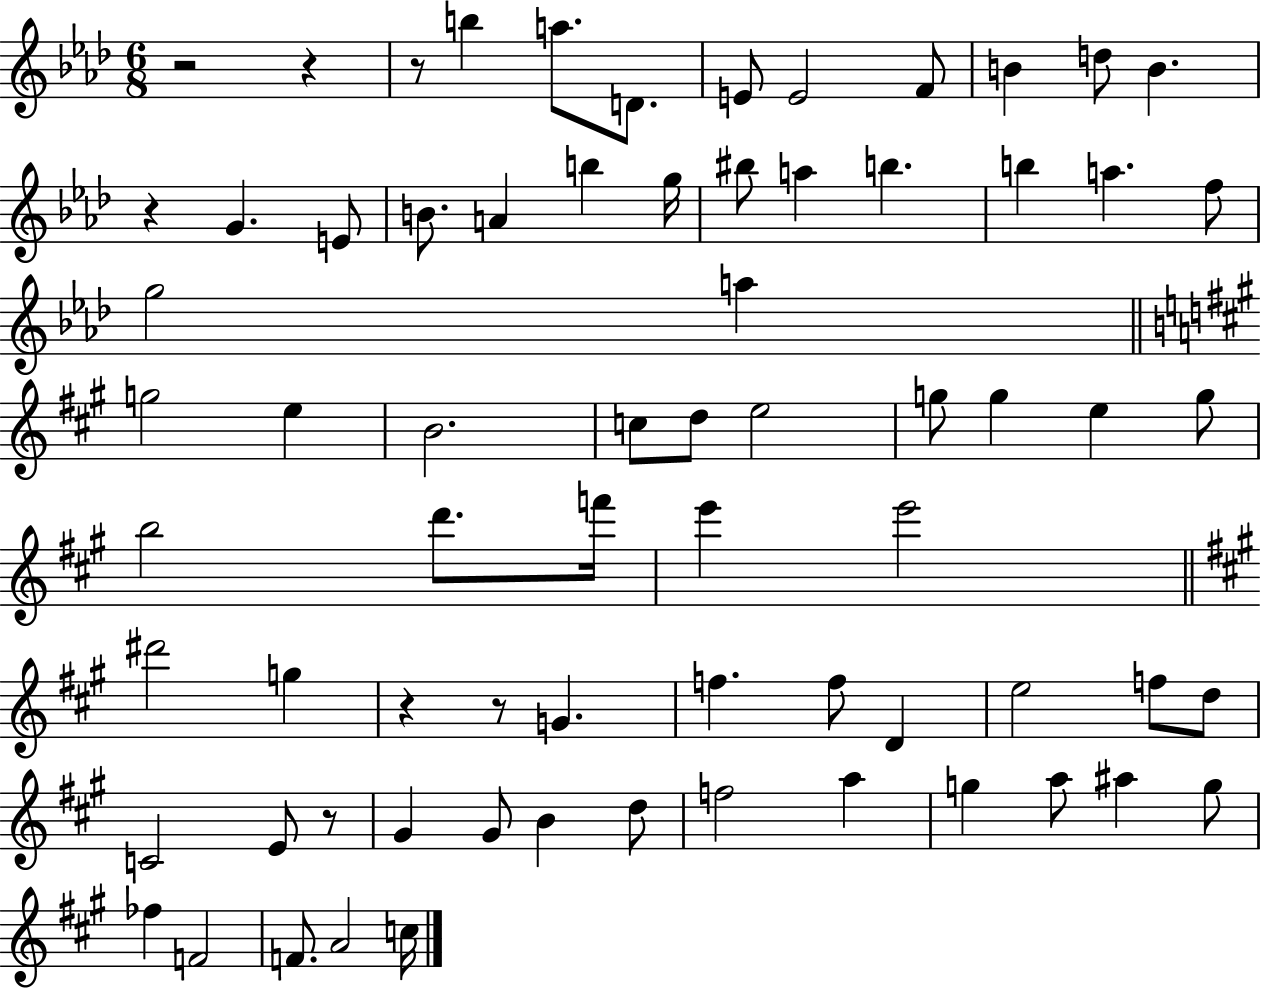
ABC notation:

X:1
T:
M:6/8
L:1/8
K:Ab
z4 z2 | z =b2 =a3/2 =D3/2 | =E =E4 F | =B2 =d =B3 |
z2 G3 =E | =B3/2 =A2 =b2 g/2 | ^b =a2 =b3 | =b2 =a3 f |
g4 =a2 ||
K:A
=g4 e2 | B6 | =c d e4 | =g =g2 e2 =g |
b4 d'3/2 =f'/2 | e'2 e'4 ||
K:A
^d'4 =g2 | z2 z =G3 | =f3 =f D2 | e4 =f d |
=C4 E z | G2 G B2 d | =f4 a2 | =g2 a ^a2 =g |
_f2 =F4 | =F3/2 A4 =c/2 |]